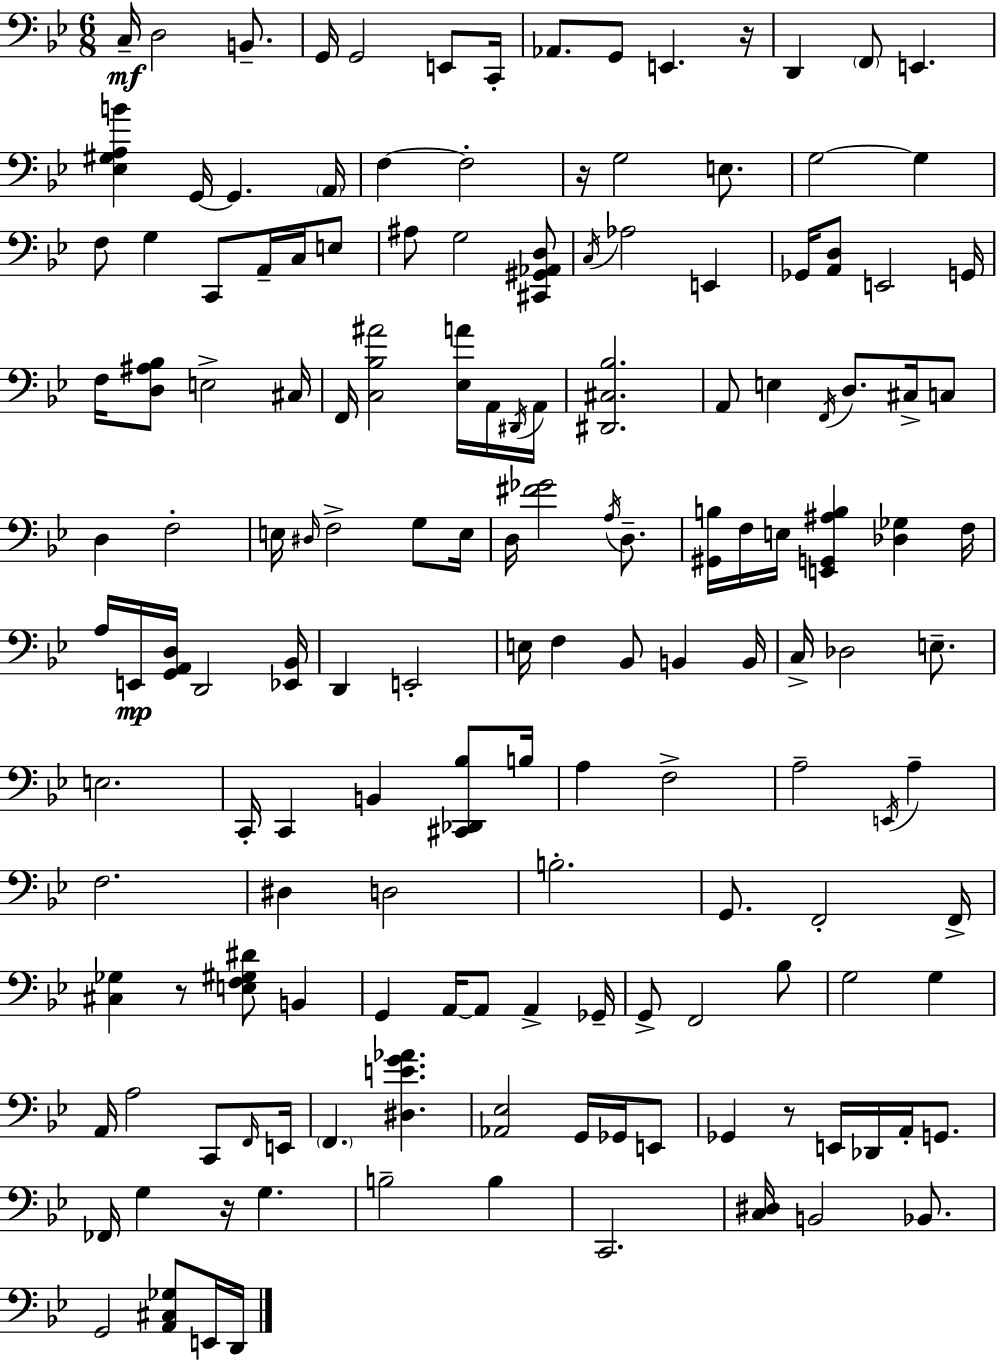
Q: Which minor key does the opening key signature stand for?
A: G minor